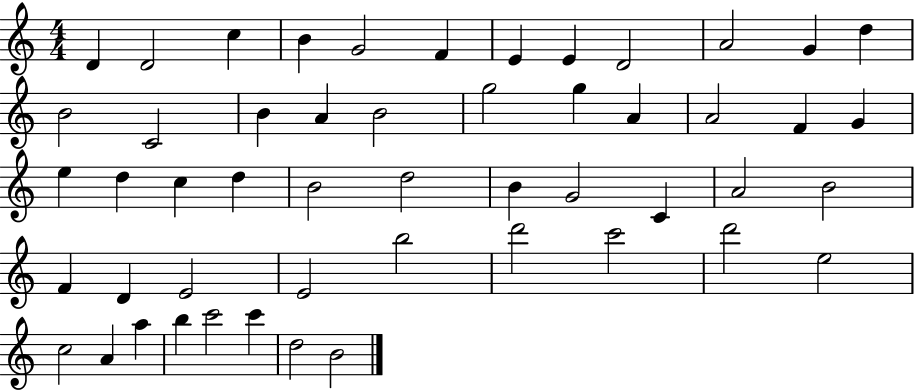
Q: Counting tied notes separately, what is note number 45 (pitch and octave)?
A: A4